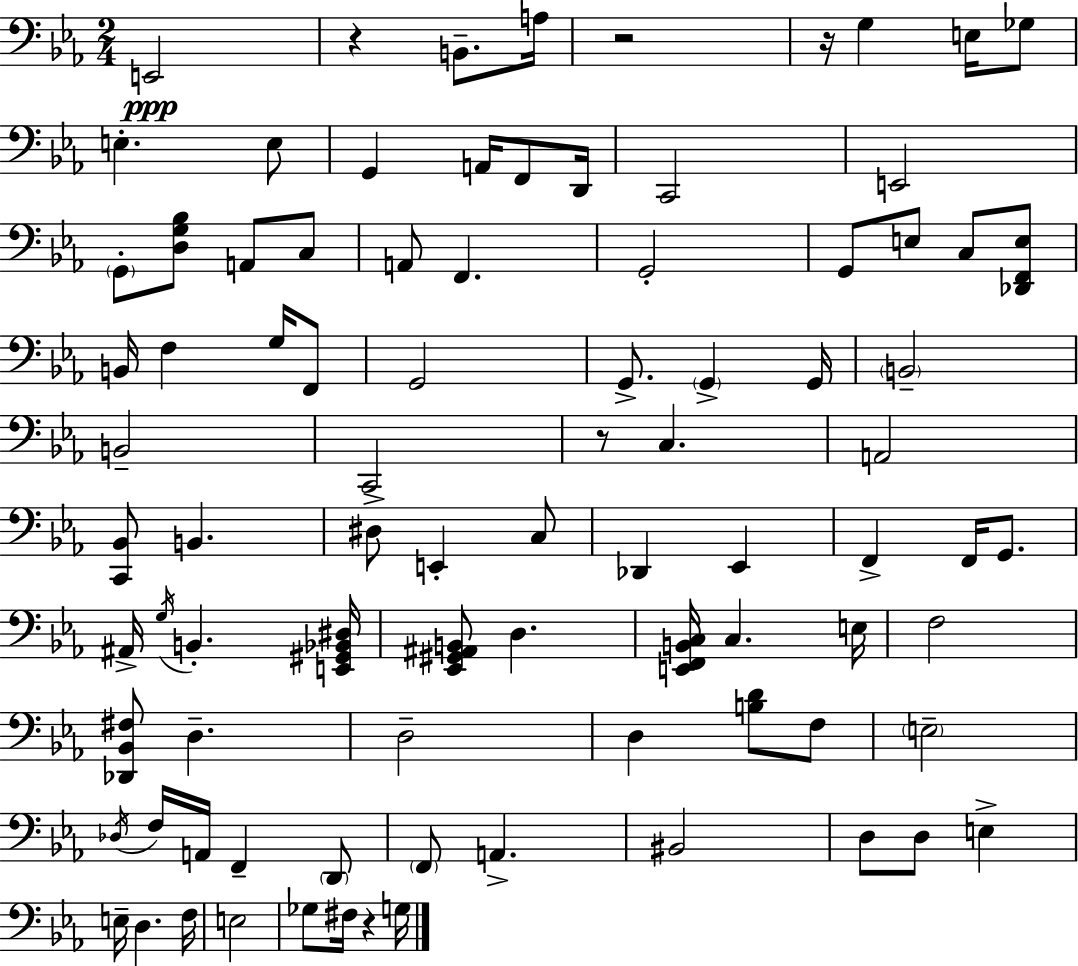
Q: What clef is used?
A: bass